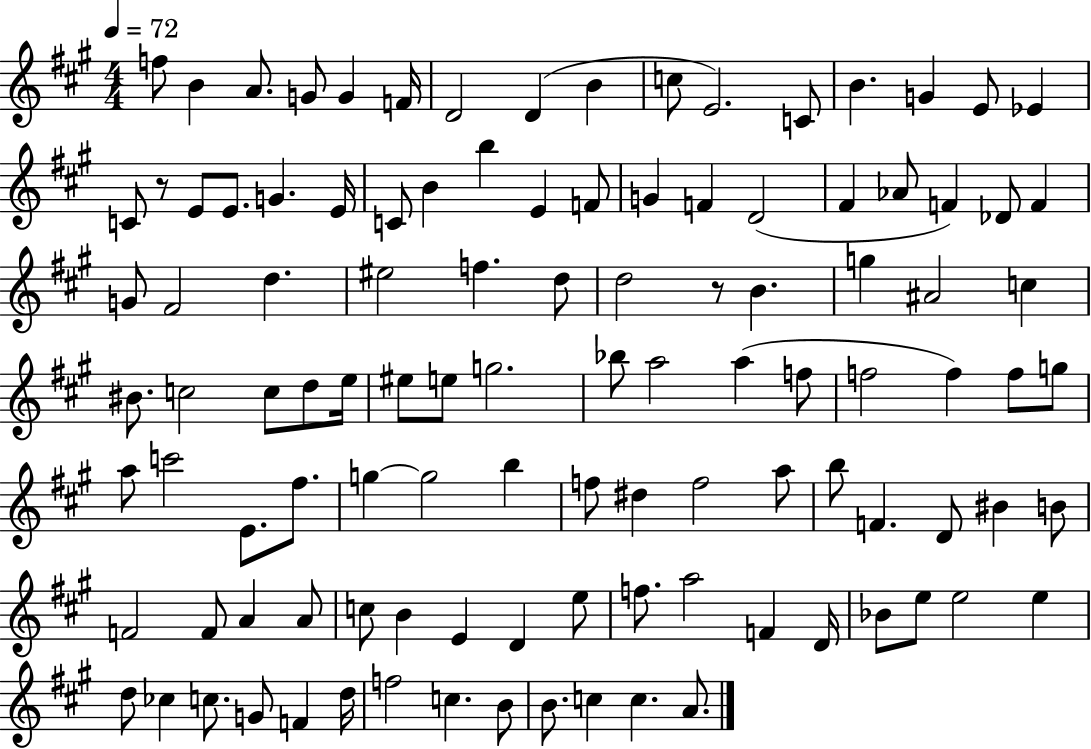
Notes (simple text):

F5/e B4/q A4/e. G4/e G4/q F4/s D4/h D4/q B4/q C5/e E4/h. C4/e B4/q. G4/q E4/e Eb4/q C4/e R/e E4/e E4/e. G4/q. E4/s C4/e B4/q B5/q E4/q F4/e G4/q F4/q D4/h F#4/q Ab4/e F4/q Db4/e F4/q G4/e F#4/h D5/q. E#5/h F5/q. D5/e D5/h R/e B4/q. G5/q A#4/h C5/q B#4/e. C5/h C5/e D5/e E5/s E#5/e E5/e G5/h. Bb5/e A5/h A5/q F5/e F5/h F5/q F5/e G5/e A5/e C6/h E4/e. F#5/e. G5/q G5/h B5/q F5/e D#5/q F5/h A5/e B5/e F4/q. D4/e B#4/q B4/e F4/h F4/e A4/q A4/e C5/e B4/q E4/q D4/q E5/e F5/e. A5/h F4/q D4/s Bb4/e E5/e E5/h E5/q D5/e Cb5/q C5/e. G4/e F4/q D5/s F5/h C5/q. B4/e B4/e. C5/q C5/q. A4/e.